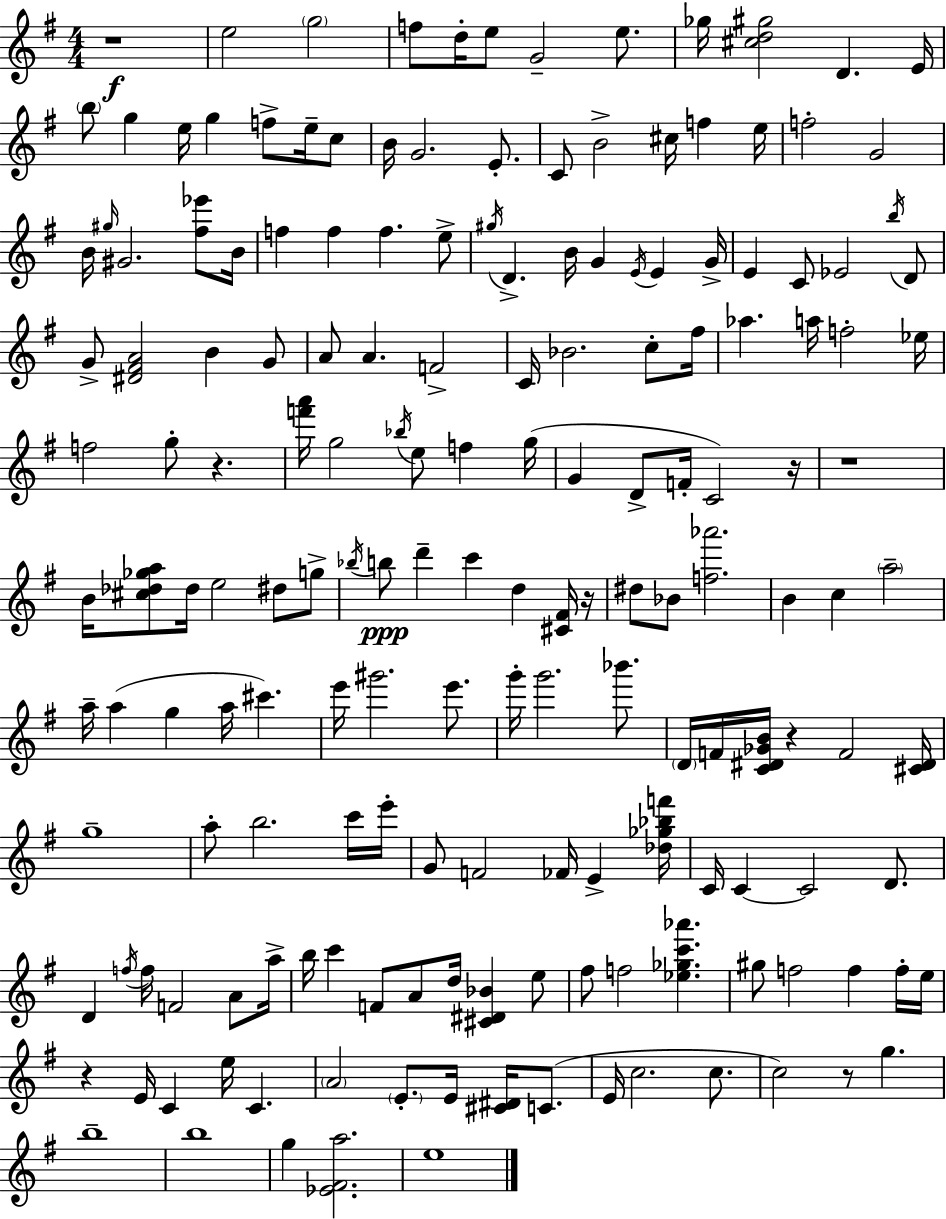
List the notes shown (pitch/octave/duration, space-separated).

R/w E5/h G5/h F5/e D5/s E5/e G4/h E5/e. Gb5/s [C#5,D5,G#5]/h D4/q. E4/s B5/e G5/q E5/s G5/q F5/e E5/s C5/e B4/s G4/h. E4/e. C4/e B4/h C#5/s F5/q E5/s F5/h G4/h B4/s {G#5/s} G#4/h. [F#5,Eb6]/e B4/s F5/q F5/q F5/q. E5/e {G#5/s} D4/q. B4/s G4/q {E4/s} E4/q G4/s E4/q C4/e Eb4/h {B5/s} D4/e G4/e [D#4,F#4,A4]/h B4/q G4/e A4/e A4/q. F4/h C4/s Bb4/h. C5/e F#5/s Ab5/q. A5/s F5/h Eb5/s F5/h G5/e R/q. [F6,A6]/s G5/h {Bb5/s} E5/e F5/q G5/s G4/q D4/e F4/s C4/h R/s R/w B4/s [C#5,Db5,Gb5,A5]/e Db5/s E5/h D#5/e G5/e {Bb5/s} B5/e D6/q C6/q D5/q [C#4,F#4]/s R/s D#5/e Bb4/e [F5,Ab6]/h. B4/q C5/q A5/h A5/s A5/q G5/q A5/s C#6/q. E6/s G#6/h. E6/e. G6/s G6/h. Bb6/e. D4/s F4/s [C4,D#4,Gb4,B4]/s R/q F4/h [C#4,D#4]/s G5/w A5/e B5/h. C6/s E6/s G4/e F4/h Fb4/s E4/q [Db5,Gb5,Bb5,F6]/s C4/s C4/q C4/h D4/e. D4/q {F5/s} F5/s F4/h A4/e A5/s B5/s C6/q F4/e A4/e D5/s [C#4,D#4,Bb4]/q E5/e F#5/e F5/h [Eb5,Gb5,C6,Ab6]/q. G#5/e F5/h F5/q F5/s E5/s R/q E4/s C4/q E5/s C4/q. A4/h E4/e. E4/s [C#4,D#4]/s C4/e. E4/s C5/h. C5/e. C5/h R/e G5/q. B5/w B5/w G5/q [Eb4,F#4,A5]/h. E5/w